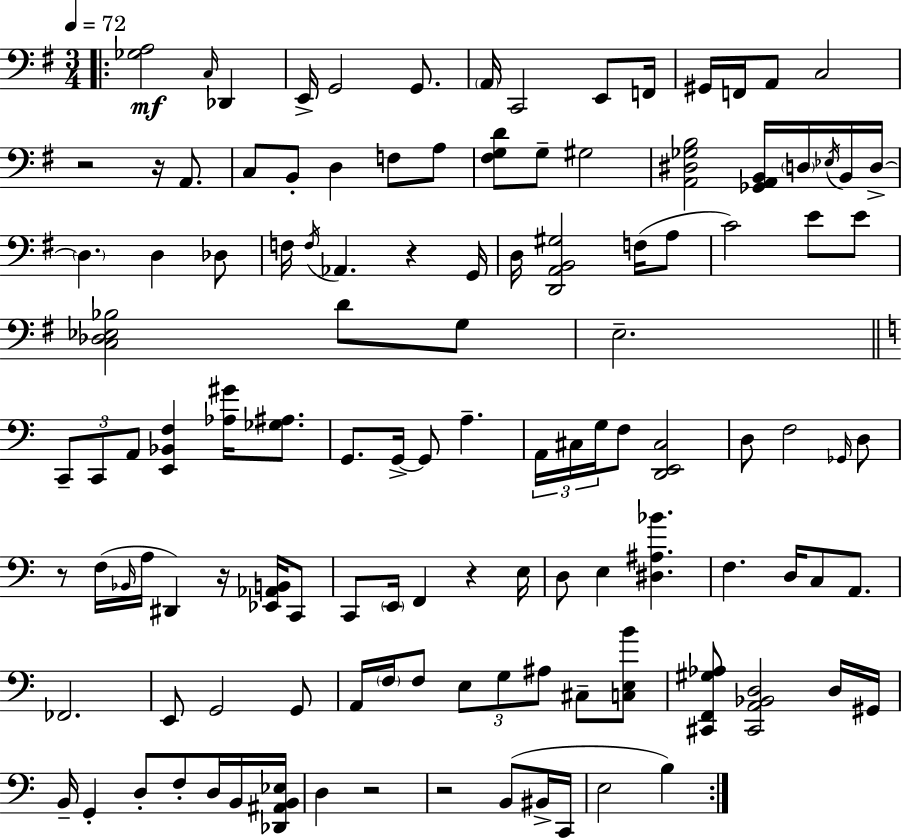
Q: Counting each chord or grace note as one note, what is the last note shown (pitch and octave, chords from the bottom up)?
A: B3